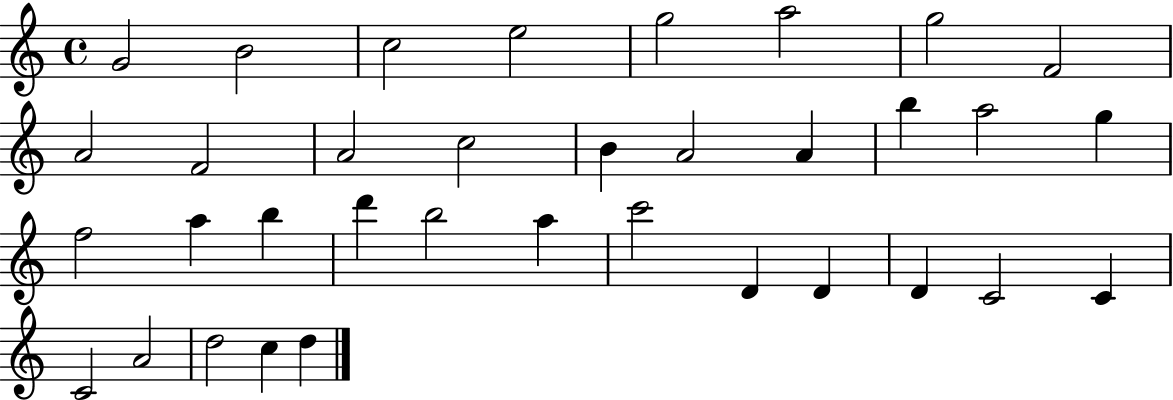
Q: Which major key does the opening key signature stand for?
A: C major